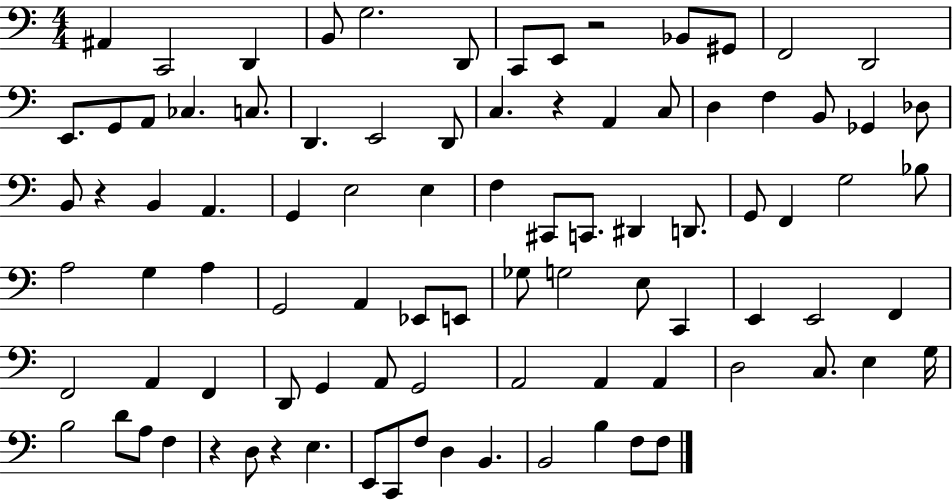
A#2/q C2/h D2/q B2/e G3/h. D2/e C2/e E2/e R/h Bb2/e G#2/e F2/h D2/h E2/e. G2/e A2/e Cb3/q. C3/e. D2/q. E2/h D2/e C3/q. R/q A2/q C3/e D3/q F3/q B2/e Gb2/q Db3/e B2/e R/q B2/q A2/q. G2/q E3/h E3/q F3/q C#2/e C2/e. D#2/q D2/e. G2/e F2/q G3/h Bb3/e A3/h G3/q A3/q G2/h A2/q Eb2/e E2/e Gb3/e G3/h E3/e C2/q E2/q E2/h F2/q F2/h A2/q F2/q D2/e G2/q A2/e G2/h A2/h A2/q A2/q D3/h C3/e. E3/q G3/s B3/h D4/e A3/e F3/q R/q D3/e R/q E3/q. E2/e C2/e F3/e D3/q B2/q. B2/h B3/q F3/e F3/e